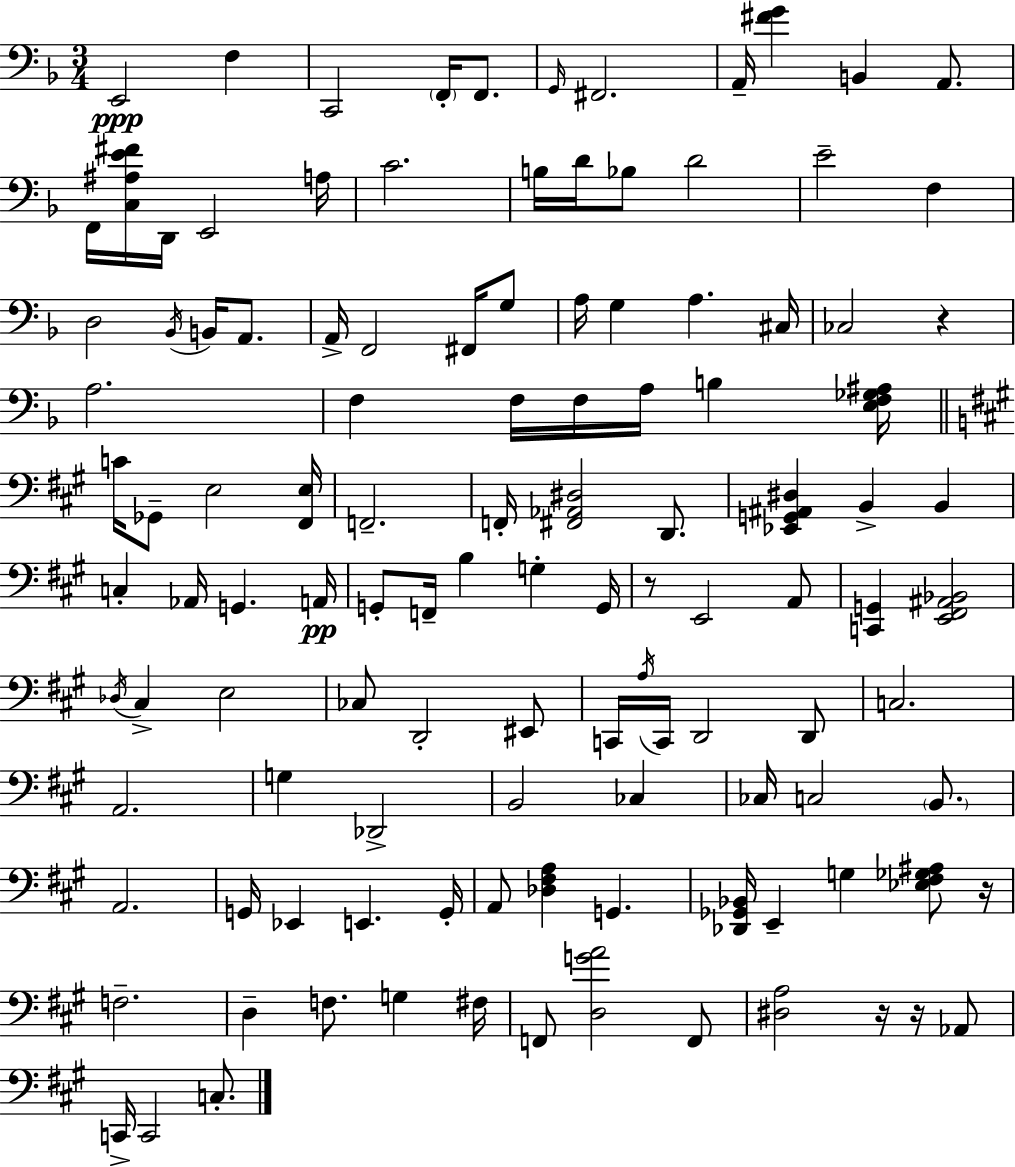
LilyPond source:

{
  \clef bass
  \numericTimeSignature
  \time 3/4
  \key d \minor
  e,2\ppp f4 | c,2 \parenthesize f,16-. f,8. | \grace { g,16 } fis,2. | a,16-- <fis' g'>4 b,4 a,8. | \break f,16 <c ais e' fis'>16 d,16 e,2 a16 | c'2. | b16 d'16 bes8 d'2 | e'2-- f4 | \break d2 \acciaccatura { bes,16 } b,16 a,8. | a,16-> f,2 fis,16 g8 | a16 g4 a4. cis16 | ces2 r4 | \break a2. | f4 f16 f16 a16 b4 <e f ges ais>16 | \bar "||" \break \key a \major c'16 ges,8-- e2 <fis, e>16 | f,2.-- | f,16-. <fis, aes, dis>2 d,8. | <ees, g, ais, dis>4 b,4-> b,4 | \break c4-. aes,16 g,4. a,16\pp | g,8-. f,16-- b4 g4-. g,16 | r8 e,2 a,8 | <c, g,>4 <e, fis, ais, bes,>2 | \break \acciaccatura { des16 } cis4-> e2 | ces8 d,2-. eis,8 | c,16 \acciaccatura { a16 } c,16 d,2 d,8 | c2. | \break a,2. | g4 des,2-> | b,2 ces4 | ces16 c2 \parenthesize b,8. | \break a,2. | g,16 ees,4 e,4. g,16-. | a,8 <des fis a>4 g,4. | <des, ges, bes,>16 e,4-- g4 <ees fis ges ais>8 r16 | \break f2.-- | d4-- f8. g4 fis16 | f,8 <d g' a'>2 f,8 | <dis a>2 r16 r16 aes,8 | \break c,16-> c,2 c8.-. | \bar "|."
}